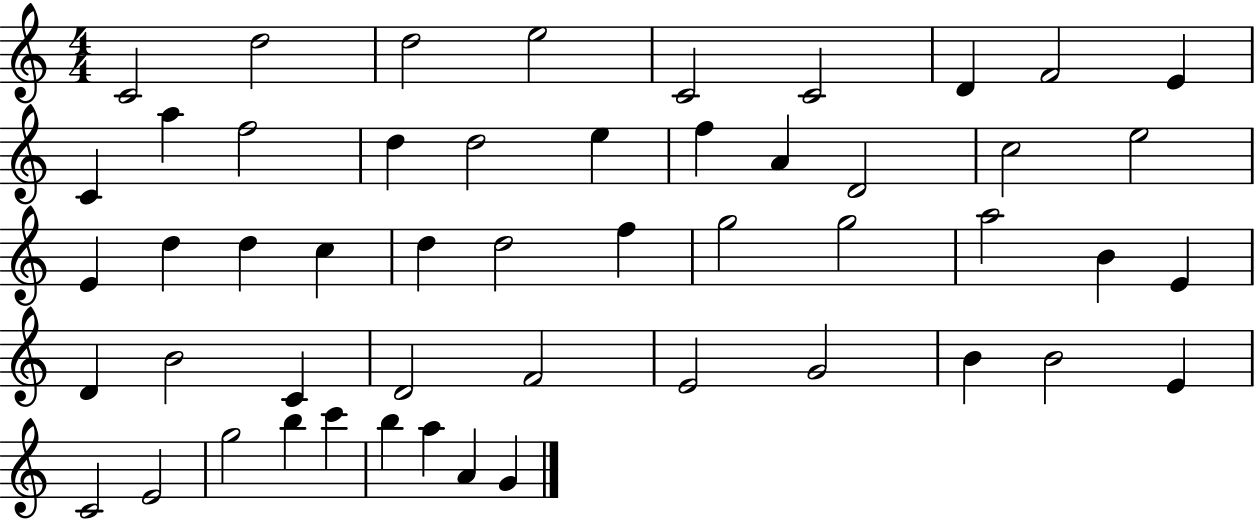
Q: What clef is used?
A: treble